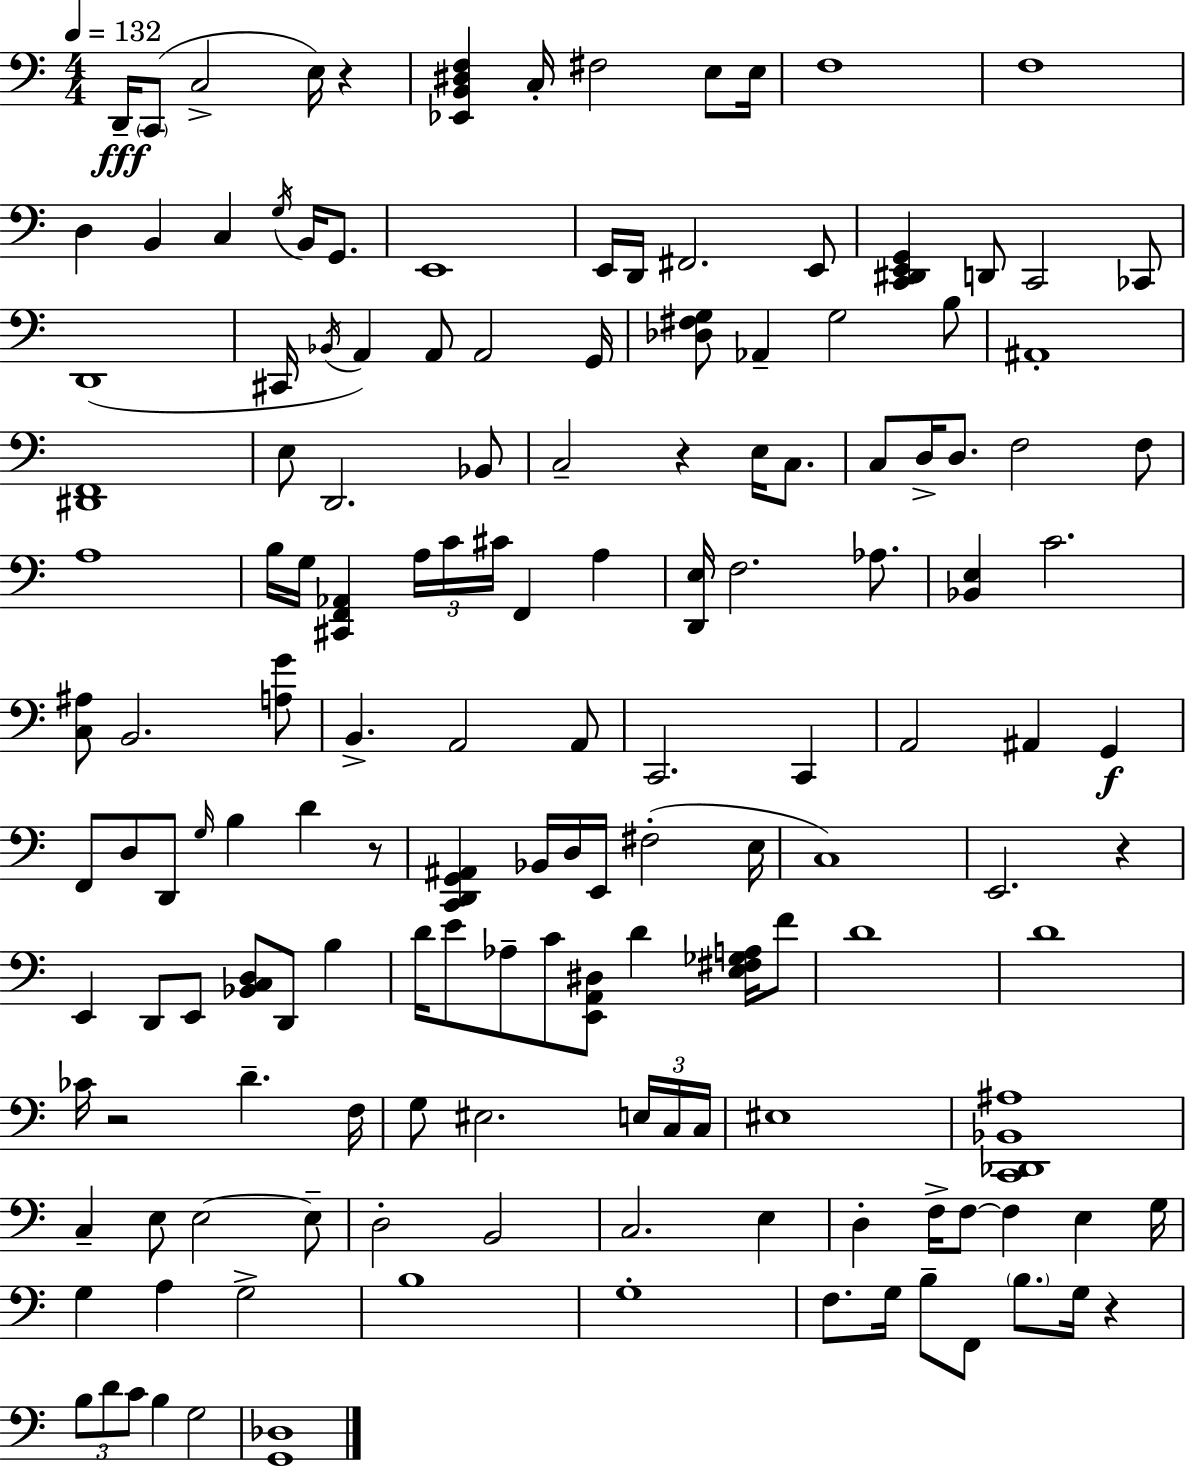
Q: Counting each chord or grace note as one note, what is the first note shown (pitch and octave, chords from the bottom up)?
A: D2